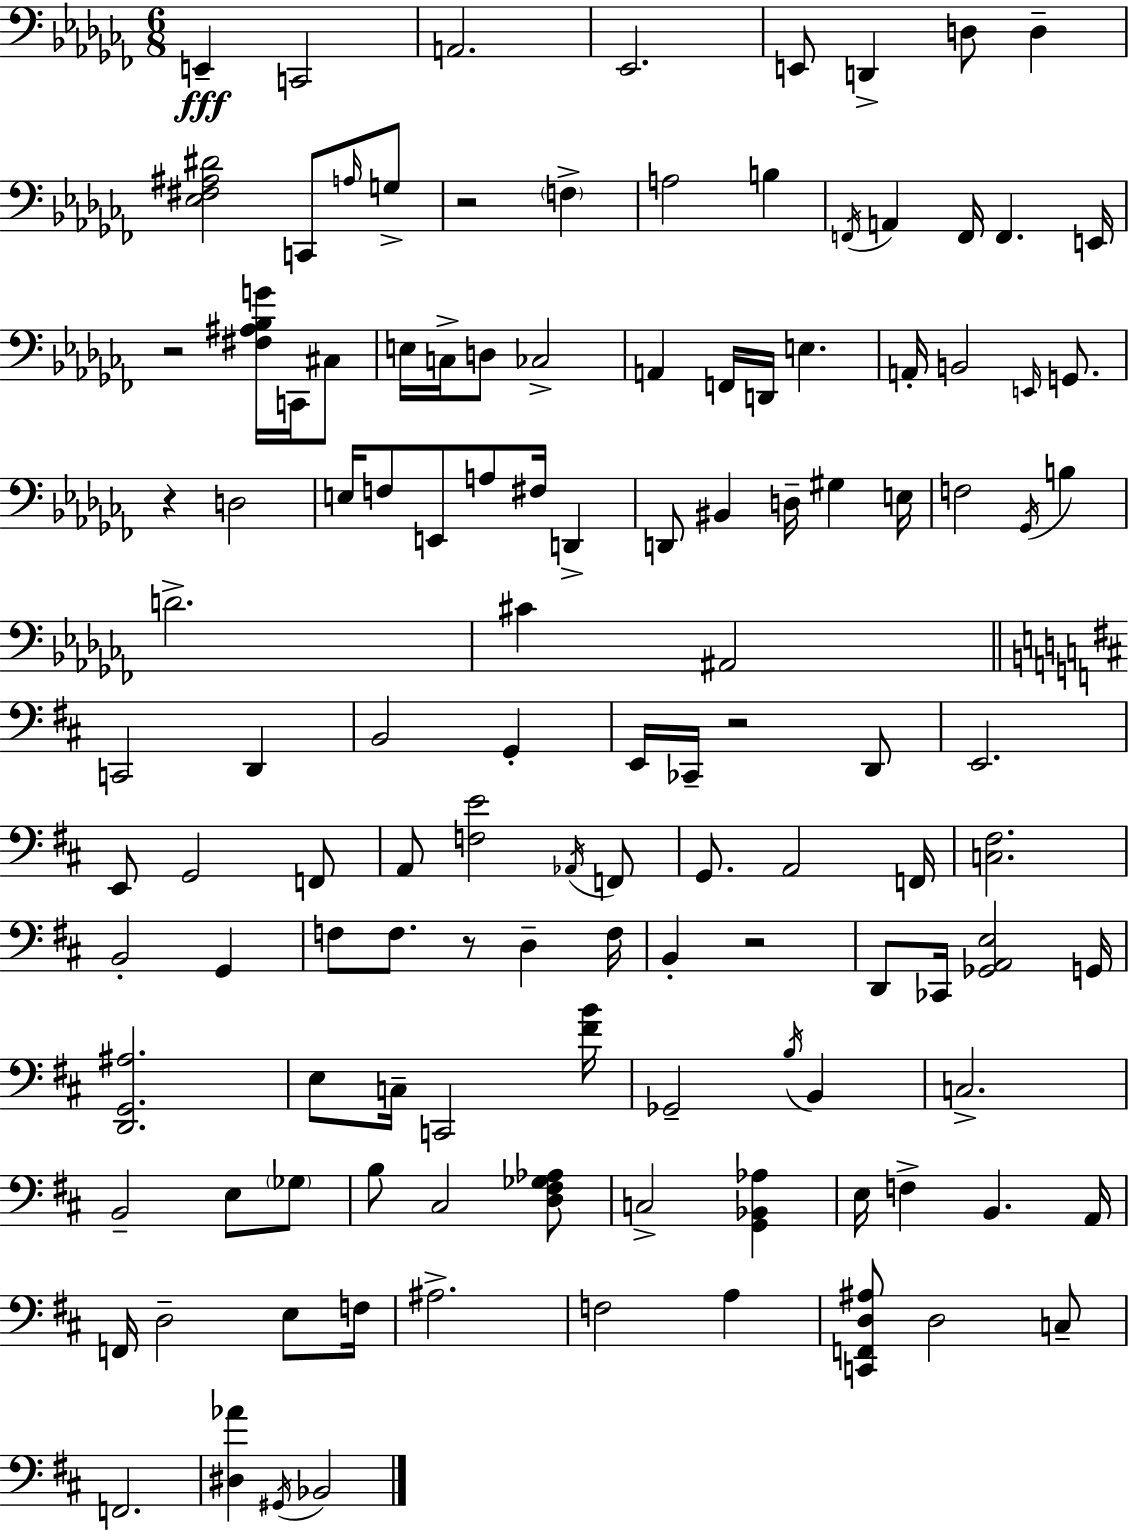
X:1
T:
M:6/8
L:1/8
K:Abm clef=bass
!fff!!tenuto!=E,,2 =C,,4 | =A,,6 | E,,6 | =E,, !accent!=D,,2 =D, !tenuto!=D,2 |
[E,^F,^A,^D]4 =C,, {=A,/2} !accent!=G, | z4 !accent!=F,2 | =A,4 =B,2 | {/=F,,/2} =A,,2 =F,,/2 =F,,3 =E,,/2 |
z4 [^F,^A,B,=G]/2 =C,,/2 ^C, | =E,/2 !accent!=C,/2 =D, !accent!_C,4 | =A,,2 =F,,/2 =D,,/2 =E,3 | .=A,,/2 =B,,4 {=E,,/2} =G,,3/2 |
z2 =D,4 | =E,/2 =F, =E,, =A, ^F,/2 !accent!=D,,2 | =D,, ^B,,2 !tenuto!=D,/2 ^G,2 =E,/2 | =F,4 {/G,,/2} =B,2 |
!accent!=D6 | ^C2 ^A,,4 ||
K:D clef=bass
=C,,4 D,,2 | B,,4 .G,,2 | E,,/2 !tenuto!_C,,/2 z4 D,, | E,,6 |
E,, G,,4 =F,, | A,, [=F,E]4 {/_A,,/2} =F,, | G,,3/2 A,,4 =F,,/2 | [=C,F,]6 |
.B,,4 G,,2 | =F, =F,3/2 z !tenuto!D,2 =F,/2 | .B,,2 z4 | D,, _C,,/2 [_G,,A,,E,]4 =G,,/2 |
[D,,G,,^A,]6 | E, !tenuto!=C,/2 =C,,4 [FB]/2 | !tenuto!_G,,4 {/B,/2} B,,2 | !accent!=C,6 |
!tenuto!B,,4 E, _G, | B, C,4 [D,F,_G,_A,] | !accent!=C,4 [G,,_B,,_A,]2 | E,/2 !accent!=F,2 B,,3 A,,/2 |
=F,,/2 !tenuto!D,4 E, =F,/2 | !accent!^A,6 | =F,4 A,2 | [=C,,=F,,D,^A,] D,4 !tenuto!=C, |
=F,,6 | [^D,_A]2 {/^G,,/2} _B,,4 |]